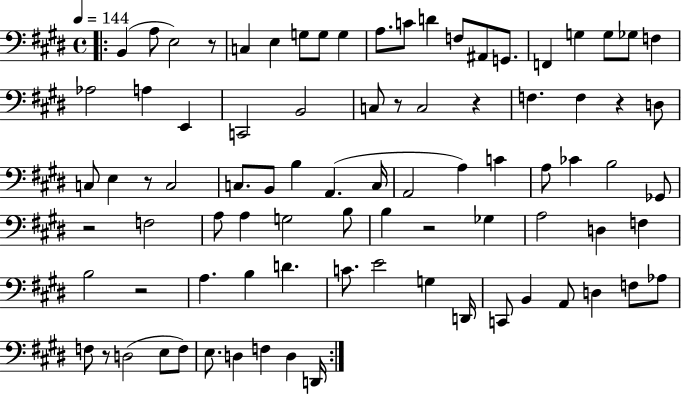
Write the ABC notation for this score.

X:1
T:
M:C
L:1/8
Q:1/4=144
K:E clef=bass
|: (B,,2 A, E,4) z | =C,2 E,2 =G, =G, =G,2 | A,3/2 =C =D2 =F, ^A,, =G,,3/2 | =F,,2 =G,2 =G, _G, =F,2 |
_A,4 =A,2 E,,2 | =C,,4 B,,4 | =C, z =C,4 z2 | =F,3 =F,2 z2 =D, |
=C, E,2 z =C,4 | =C,3/2 B,, B,2 (A,,3 =C,/2 | A,,4 A,2) =C2 | A, _C2 B,4 _G,, |
z4 =F,4 | A, A,2 =G,4 B, | B,2 z4 _G,2 | A,4 =D,2 =F,2 |
B,4 z4 | A,3 B,2 =D3 | =C3/2 E4 =G,2 =D,,/2 | =C,, B,,2 A,, =D,2 =F, _A, |
=F, z (=D,4 E, =F,) | E,3/2 =D,2 =F,2 =D,2 =D,,/2 :|